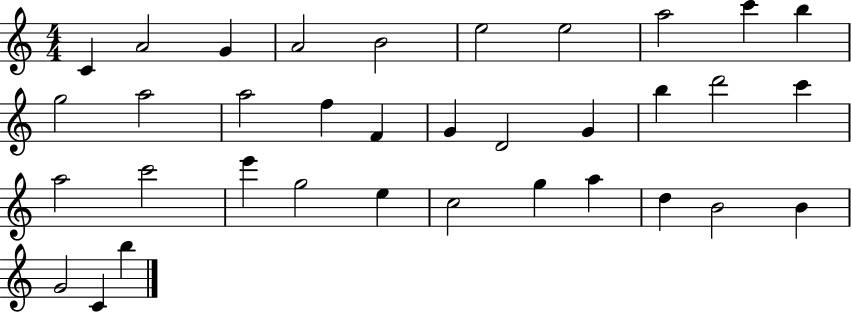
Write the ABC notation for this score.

X:1
T:
M:4/4
L:1/8
K:C
C2 A4 G2 | A4 B4 | e4 e4 | a4 c'2 b2 |
g4 a4 | a4 f2 F2 | G2 D4 G2 | b2 d'4 c'2 |
a4 c'4 | e'2 g4 e2 | c4 g2 a2 | d2 B4 B2 |
G4 C2 b2 |]